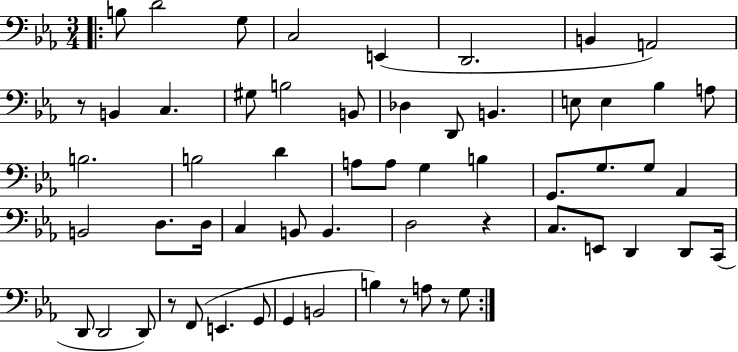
B3/e D4/h G3/e C3/h E2/q D2/h. B2/q A2/h R/e B2/q C3/q. G#3/e B3/h B2/e Db3/q D2/e B2/q. E3/e E3/q Bb3/q A3/e B3/h. B3/h D4/q A3/e A3/e G3/q B3/q G2/e. G3/e. G3/e Ab2/q B2/h D3/e. D3/s C3/q B2/e B2/q. D3/h R/q C3/e. E2/e D2/q D2/e C2/s D2/e D2/h D2/e R/e F2/e E2/q. G2/e G2/q B2/h B3/q R/e A3/e R/e G3/e